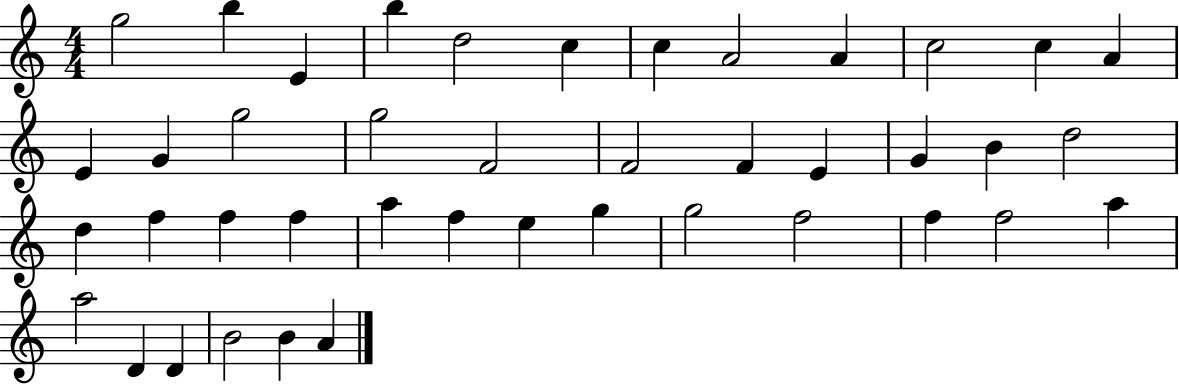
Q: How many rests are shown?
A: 0